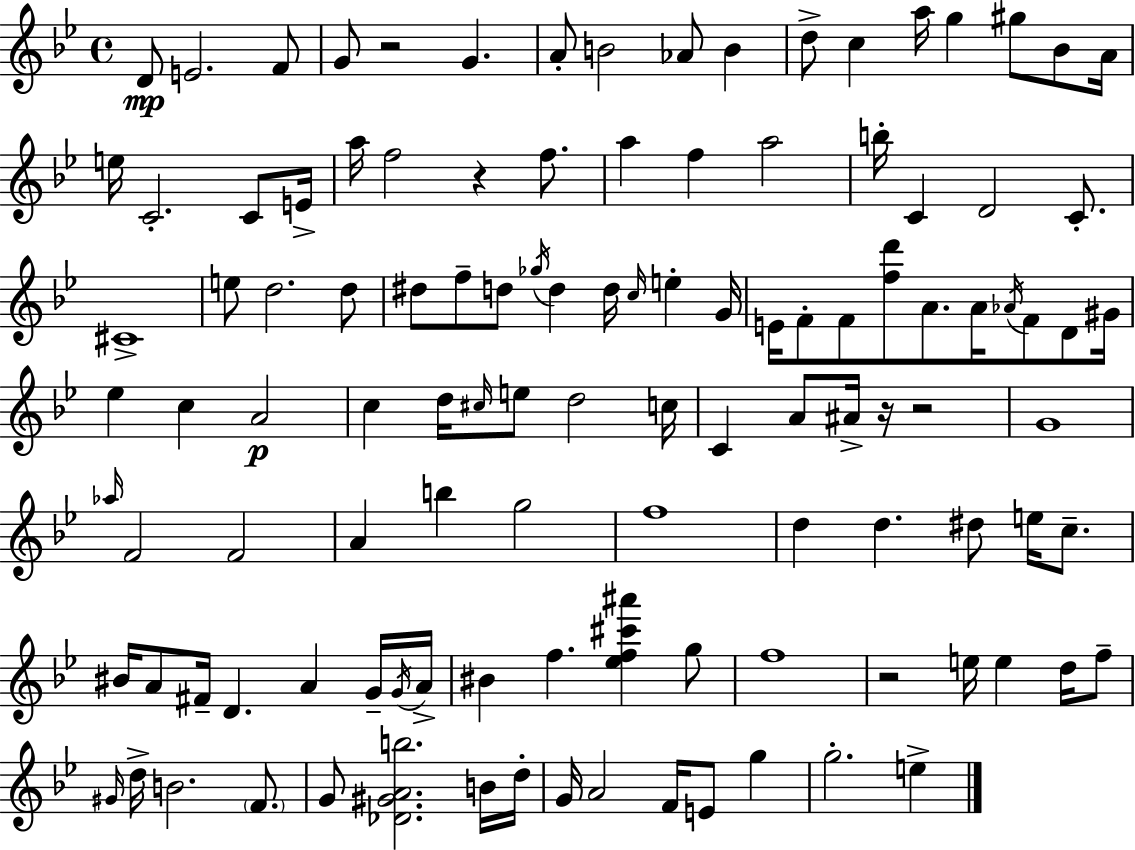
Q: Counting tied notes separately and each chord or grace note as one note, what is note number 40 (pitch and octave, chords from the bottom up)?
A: D5